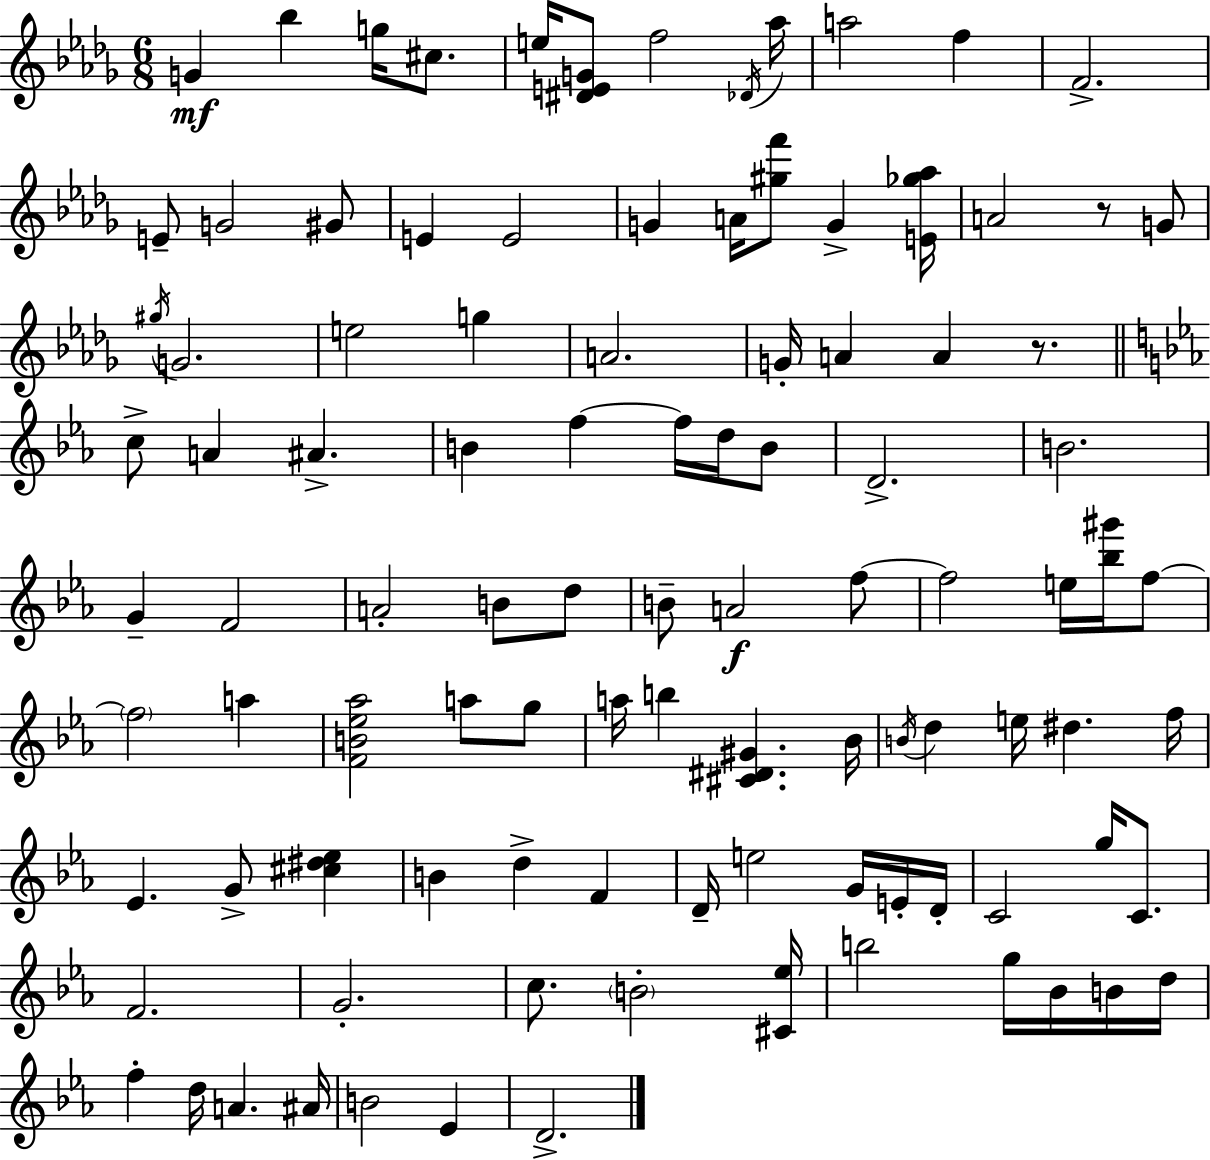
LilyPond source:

{
  \clef treble
  \numericTimeSignature
  \time 6/8
  \key bes \minor
  g'4\mf bes''4 g''16 cis''8. | e''16 <dis' e' g'>8 f''2 \acciaccatura { des'16 } aes''16 | a''2 f''4 | f'2.-> | \break e'8-- g'2 gis'8 | e'4 e'2 | g'4 a'16 <gis'' f'''>8 g'4-> <e' ges'' aes''>16 | a'2 r8 g'8 | \break \acciaccatura { gis''16 } g'2. | e''2 g''4 | a'2. | g'16-. a'4 a'4 r8. | \break \bar "||" \break \key ees \major c''8-> a'4 ais'4.-> | b'4 f''4~ f''16 d''16 b'8 | d'2.-> | b'2. | \break g'4-- f'2 | a'2-. b'8 d''8 | b'8-- a'2\f f''8~ | f''2 e''16 <bes'' gis'''>16 f''8~ | \break \parenthesize f''2 a''4 | <f' b' ees'' aes''>2 a''8 g''8 | a''16 b''4 <cis' dis' gis'>4. bes'16 | \acciaccatura { b'16 } d''4 e''16 dis''4. f''16 | \break ees'4. g'8-> <cis'' dis'' ees''>4 | b'4 d''4-> f'4 | d'16-- e''2 g'16 e'16-. d'16-. | c'2 g''16 c'8. | \break f'2. | g'2.-. | c''8. \parenthesize b'2-. <cis' ees''>16 | b''2 g''16 bes'16 b'16 d''16 | \break f''4-. d''16 a'4. ais'16 | b'2 ees'4 | d'2.-> | \bar "|."
}